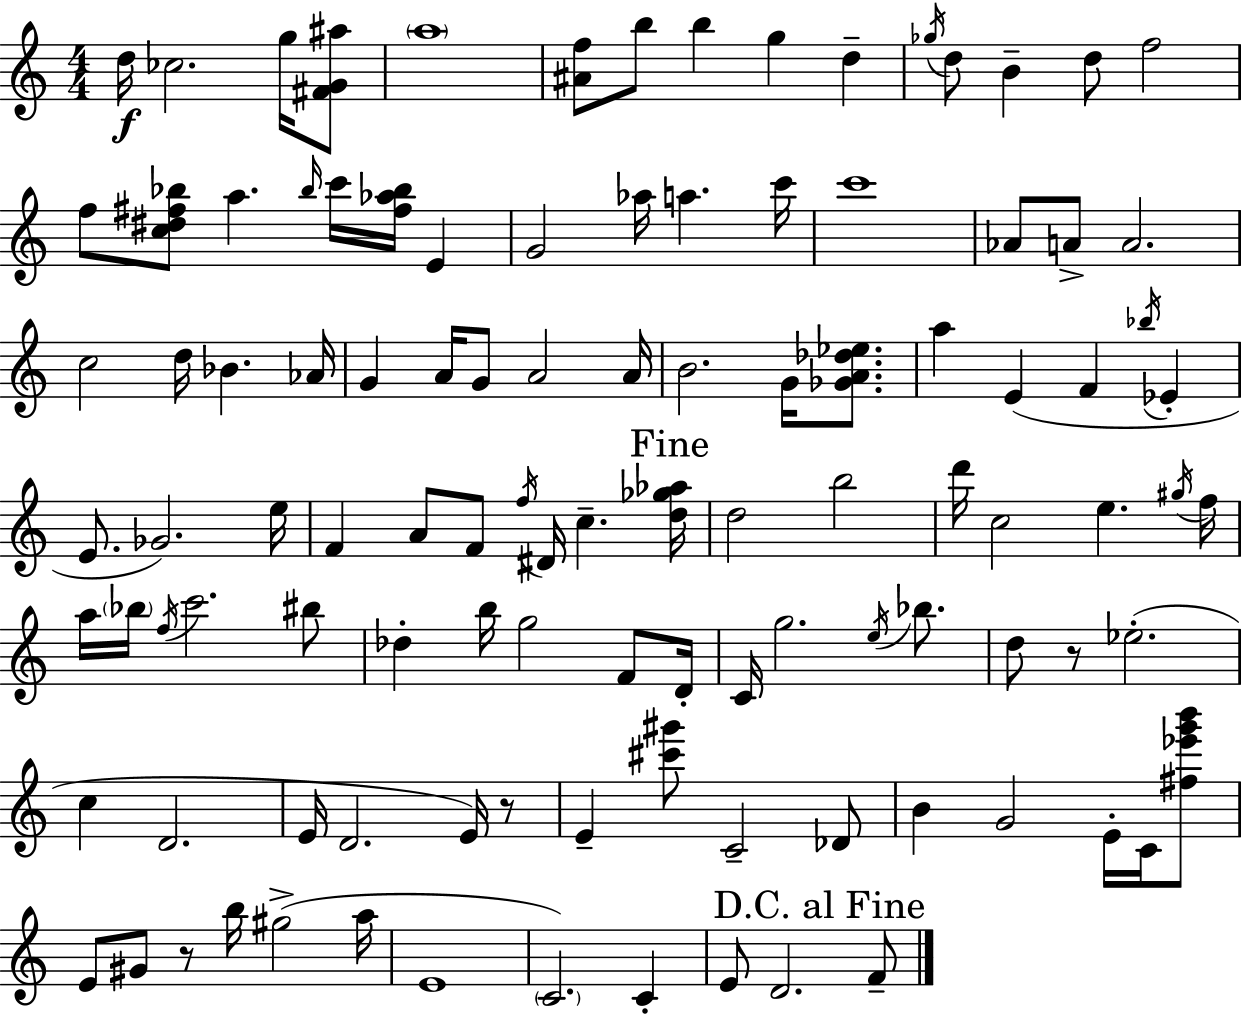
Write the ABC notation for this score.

X:1
T:
M:4/4
L:1/8
K:Am
!f!d/2 _c6 g/2 [^FG^a] | a8 | [^Af] b b2 g2 !tenuto!d2 | {/_g/2} d !tenuto!B2 d f4 |
f [c^d^f_b] a3 {_b/2} c'/2 [^f_a_b]/2 E2 | G4 _a/2 =a3 c'/2 | c'8 | _A !accent!=A =A6 |
c4 d/2 _B3 _A/2 | G2 A/2 G A4 A/2 | B6 G/2 [_GA_d_e]3/2 | a2 (E2 F2 {/_b/2} ._E2 |
E3/2 _G6) e/2 | F2 A F {/f/2} ^D/2 !tenuto!c3 [=d_g_a]/2 "^Fine"| d4 b4 | d'/2 c4 e3 {/^g/2} f/2 |
a/2 _b/2 {/f/2} c'6 ^b | ._d2 b/2 g4 F .=D/2 | C/2 g6 {/e/2} _b3/2 | d z (._e6 |
c2 D6 | E/2 D6 E/2) z | !tenuto!E2 [^c'^g'] !tenuto!=C4 _D | B2 G4 .E/2 C/2 [^f_e'g'b'] |
E ^G z b/2 (!accent!^g4 a/2 | E8 | C6) .C2 | E D6 !tenuto!F "^D.C. al Fine"|]